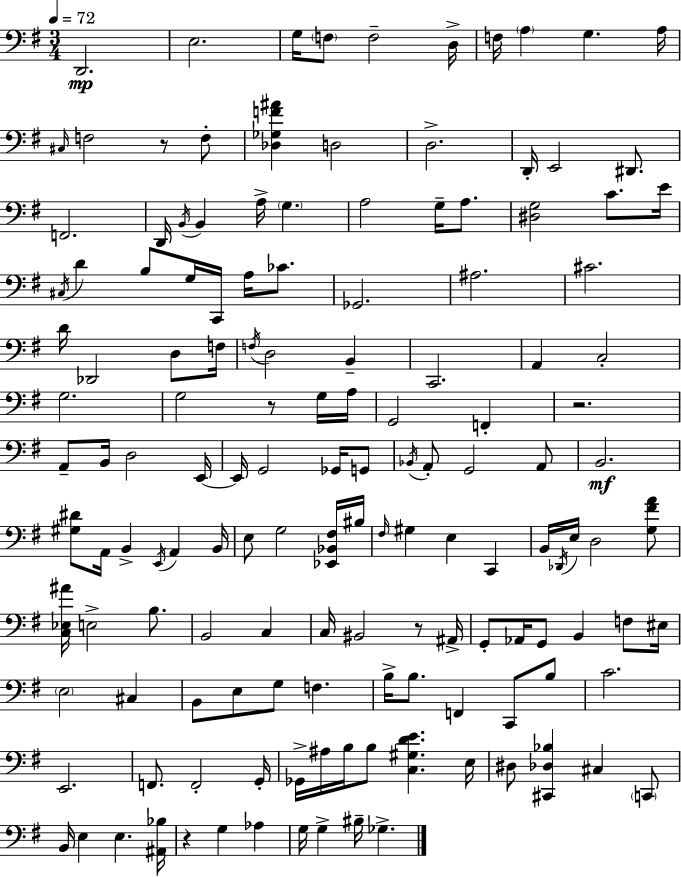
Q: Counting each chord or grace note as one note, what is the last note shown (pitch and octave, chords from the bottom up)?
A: Gb3